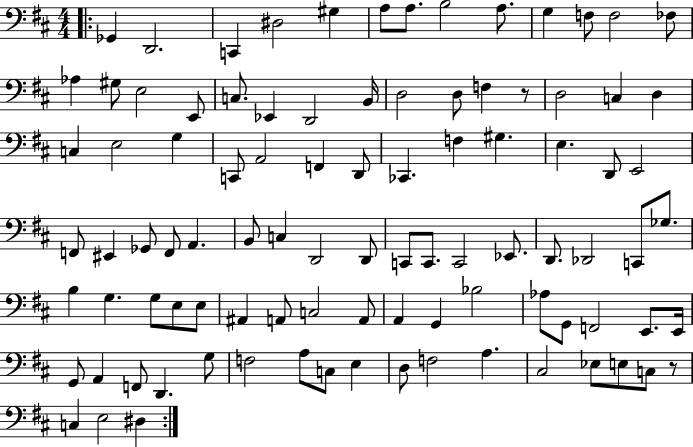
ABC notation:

X:1
T:
M:4/4
L:1/8
K:D clef=bass
|: _G,,2 D,,6 | =C,,2 ^D,4 ^G,2 | A, A,3/2 B,4 A,3/2 | G,2 =F, =F,4 _F, |
_A,2 ^G, E,4 E,, | =C,3/2 _E,,2 D,,4 B,,/2 | D,4 D, =F,2 z | D,4 =C,2 D,2 |
=C,2 E,4 G,2 | =C,, A,,4 =F,,2 D,, | _C,,3 =F,2 ^G,3 | E,3 D,, E,,4 |
=F,, ^E,,2 _G,, =F,, A,,3 | B,, =C,2 D,,4 D,, | =C,, =C,,3/2 =C,,4 _E,,3/2 | D,,3/2 _D,,4 =C,, _G,3/2 |
B,2 G,3 G, E, E, | ^A,,2 =A,, =C,4 =A,, | A,,2 G,,2 _B,4 | _A, G,, =F,,4 E,,3/2 E,,/2 |
G,, A,,2 =F,, D,,3 G, | =F,4 A, =C, E,2 | D, =F,4 A,3 | C,4 _E, =E, =C, z |
=C,2 E,4 ^D,2 :|